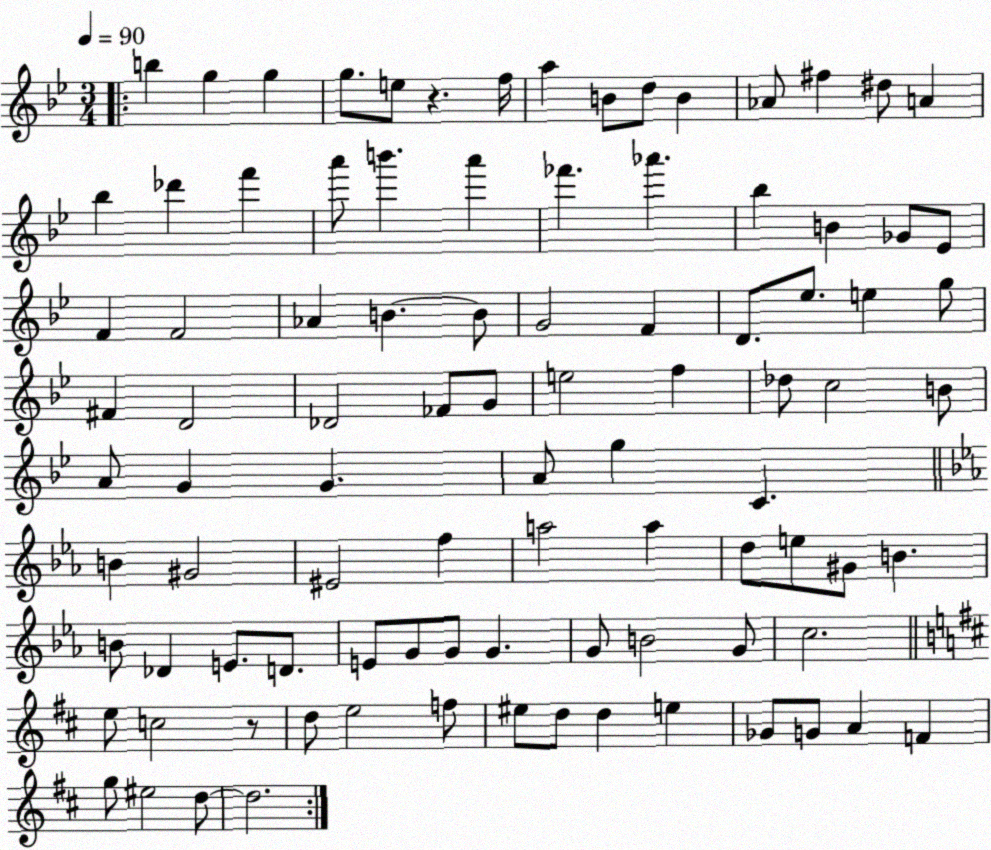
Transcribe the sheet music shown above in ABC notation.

X:1
T:
M:3/4
L:1/8
Q:1/4=90
K:Bb
|: =b2 g2 g2 | g3/2 =e z3 f/2 | a2 =B d =B2 | _A ^f2 ^d =A2 |
b2 _d'2 f'2 | a' =b'3 a'2 | _f'3 _a'3 | b2 =B2 _G E |
F2 F4 | _A2 =B3- =B | G4 F2 | D3/2 e3/2 =e2 g |
^F2 D4 | _D4 _F G | =e4 f2 | _d c4 =B |
A G2 G3 | A g2 C3 ||
K:Eb
=B2 ^G4 | ^E4 f2 | =a4 =a2 | d =e ^G =B3 |
=B _D2 =E3/2 =D3/2 | =E G G G3 | G =B4 G | c6 ||
K:Bm
e =c4 z | d e4 =f | ^e d d2 =e2 | _G =G A2 =F2 |
g ^e4 d- | d6 :|